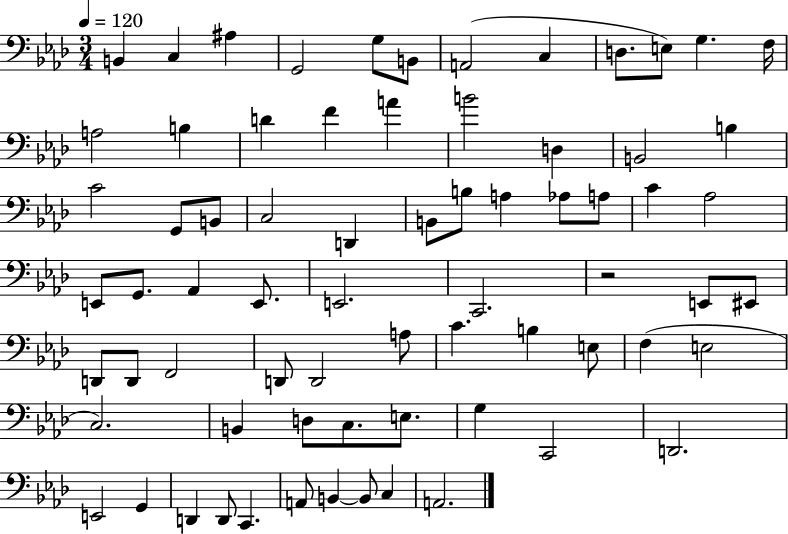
X:1
T:
M:3/4
L:1/8
Q:1/4=120
K:Ab clef=bass
=B,,2 C,2 ^A,2 | G,,4 G, =B,, | (=A,,4 C,2 | =D,3/2 =E,) G,3 F,/2 |
=A,4 =B,2 | =D2 F2 =A2 | =B4 =D,2 | =B,,4 =B,2 |
C4 G,, =B,, | C,4 =D,,2 | =B,, =B, =A,2 _A, =A, | C2 A,4 |
=E,, G,,3/2 A,,2 =E,,3/2 | =E,,6 | C,,6 | z4 =E,, ^E,, |
=D,, =D,, F,,4 | =D,, =D,,4 =A, | C3 =B,2 =E, | (F,2 =E,4 |
C,6) | =B,,2 =D, C,3/2 =E,3/2 | G,2 C,,4 | =D,,6 |
=E,,4 G,,2 | =D,,2 =D,, C,,3 | =A,, =B,,2- =B,, C,2 | =A,,6 |]